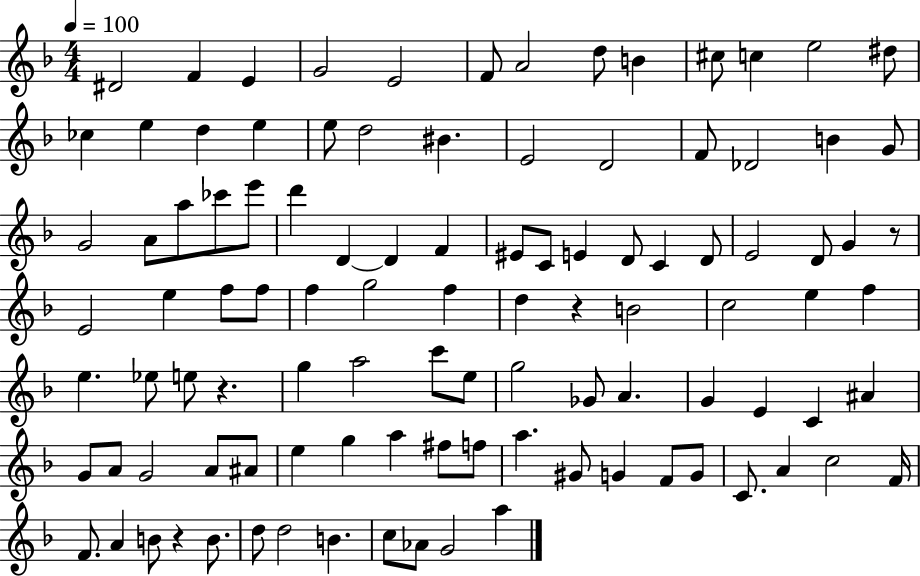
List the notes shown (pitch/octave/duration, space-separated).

D#4/h F4/q E4/q G4/h E4/h F4/e A4/h D5/e B4/q C#5/e C5/q E5/h D#5/e Cb5/q E5/q D5/q E5/q E5/e D5/h B#4/q. E4/h D4/h F4/e Db4/h B4/q G4/e G4/h A4/e A5/e Cb6/e E6/e D6/q D4/q D4/q F4/q E#4/e C4/e E4/q D4/e C4/q D4/e E4/h D4/e G4/q R/e E4/h E5/q F5/e F5/e F5/q G5/h F5/q D5/q R/q B4/h C5/h E5/q F5/q E5/q. Eb5/e E5/e R/q. G5/q A5/h C6/e E5/e G5/h Gb4/e A4/q. G4/q E4/q C4/q A#4/q G4/e A4/e G4/h A4/e A#4/e E5/q G5/q A5/q F#5/e F5/e A5/q. G#4/e G4/q F4/e G4/e C4/e. A4/q C5/h F4/s F4/e. A4/q B4/e R/q B4/e. D5/e D5/h B4/q. C5/e Ab4/e G4/h A5/q